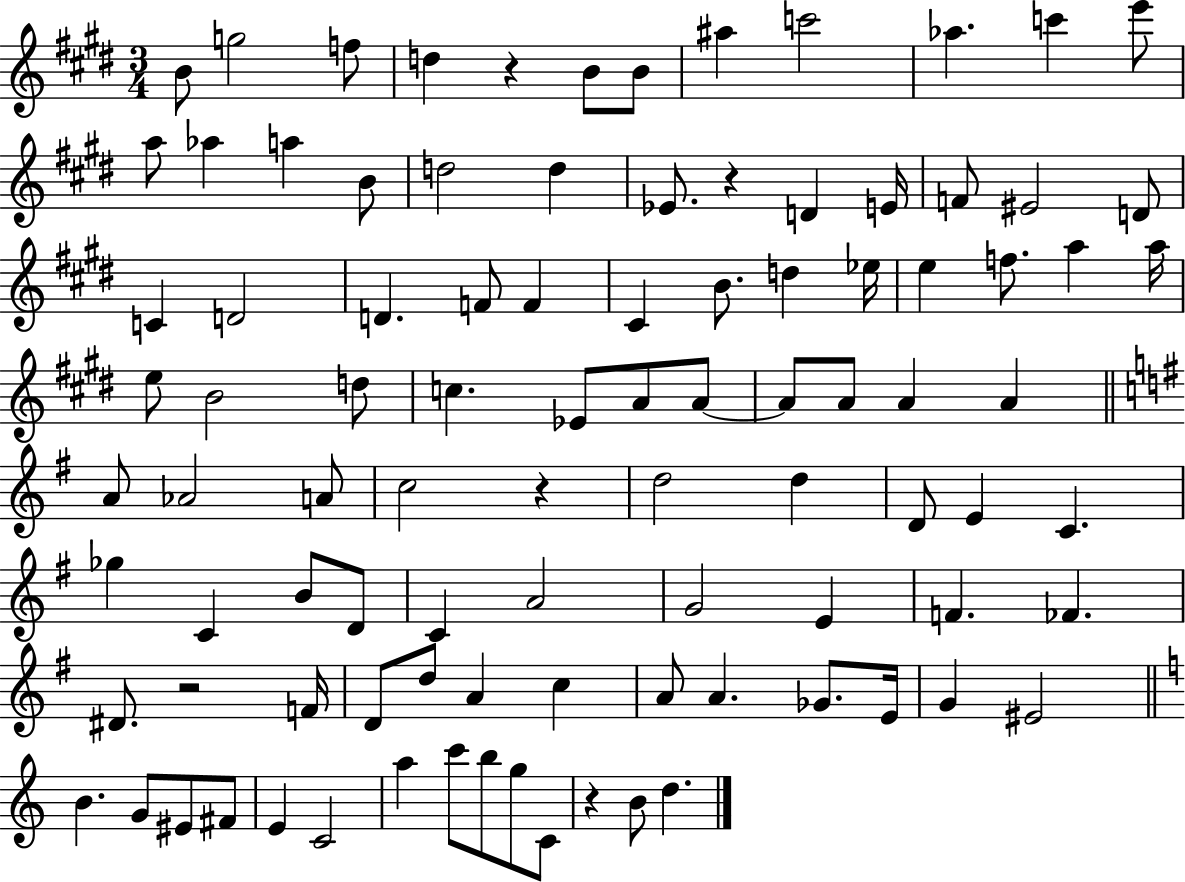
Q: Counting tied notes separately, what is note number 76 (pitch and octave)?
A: E4